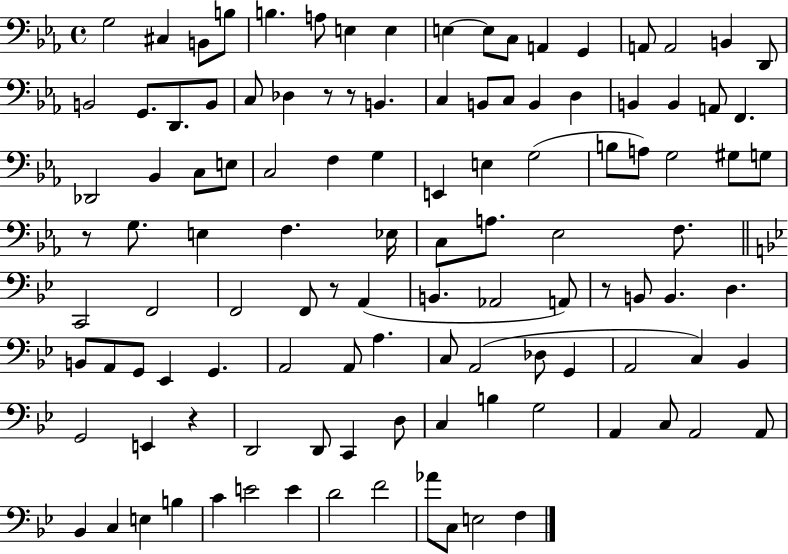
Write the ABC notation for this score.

X:1
T:
M:C
L:1/8
K:Eb clef=bass
G,4 ^C,2 =B,, =B, | =B,3 =A, =E,2 =E,2 | =E,2- =E, C, =A,,2 G,,2 | =A,, =A,,4 =B,,2 D,, |
=B,,4 G,,3/2 D,,3/2 =B,, | C, _D,2 z z =B,,3 | C,2 =B,, C, =B,,2 D,2 | =B,,2 =B,,2 =A,, F,,3 |
_D,,4 B,,2 C, =E, | C,4 F,2 G,2 | =E,,2 =E,2 (G,4 | =B, =A,) G,4 ^G, =G, |
z G,3/2 =E,2 F,3 _E,/2 | C, =A,3/2 E,4 F,3/2 ||
K:Gm clef=bass
C,,4 F,,4 | F,,4 F,, z (A,,2 | =B,,3 _A,,4 =A,,) | z =B,, =B,,3 D,3 |
=B,, A,, G,, E,,2 G,,3 | A,,4 A,, A,3 | C, (A,,4 _D, G,,2 | A,,4 C,2) B,,2 |
G,,4 =E,,2 z2 | D,,4 D,, C,,2 D, | C,2 =B,2 G,4 | A,,2 C, A,,4 A,, |
B,,2 C,2 =E,2 =B,2 | C2 =E4 =E2 | D4 F4 | _A C, =E,4 F,2 |]